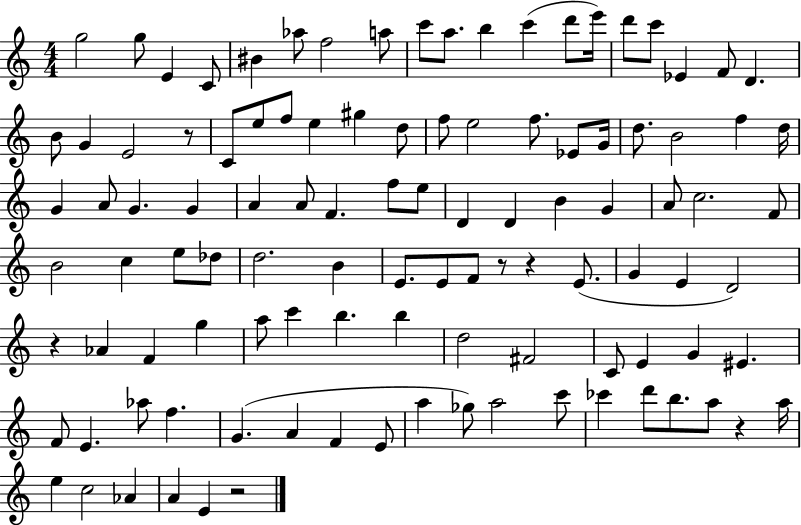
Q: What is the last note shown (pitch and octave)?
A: E4